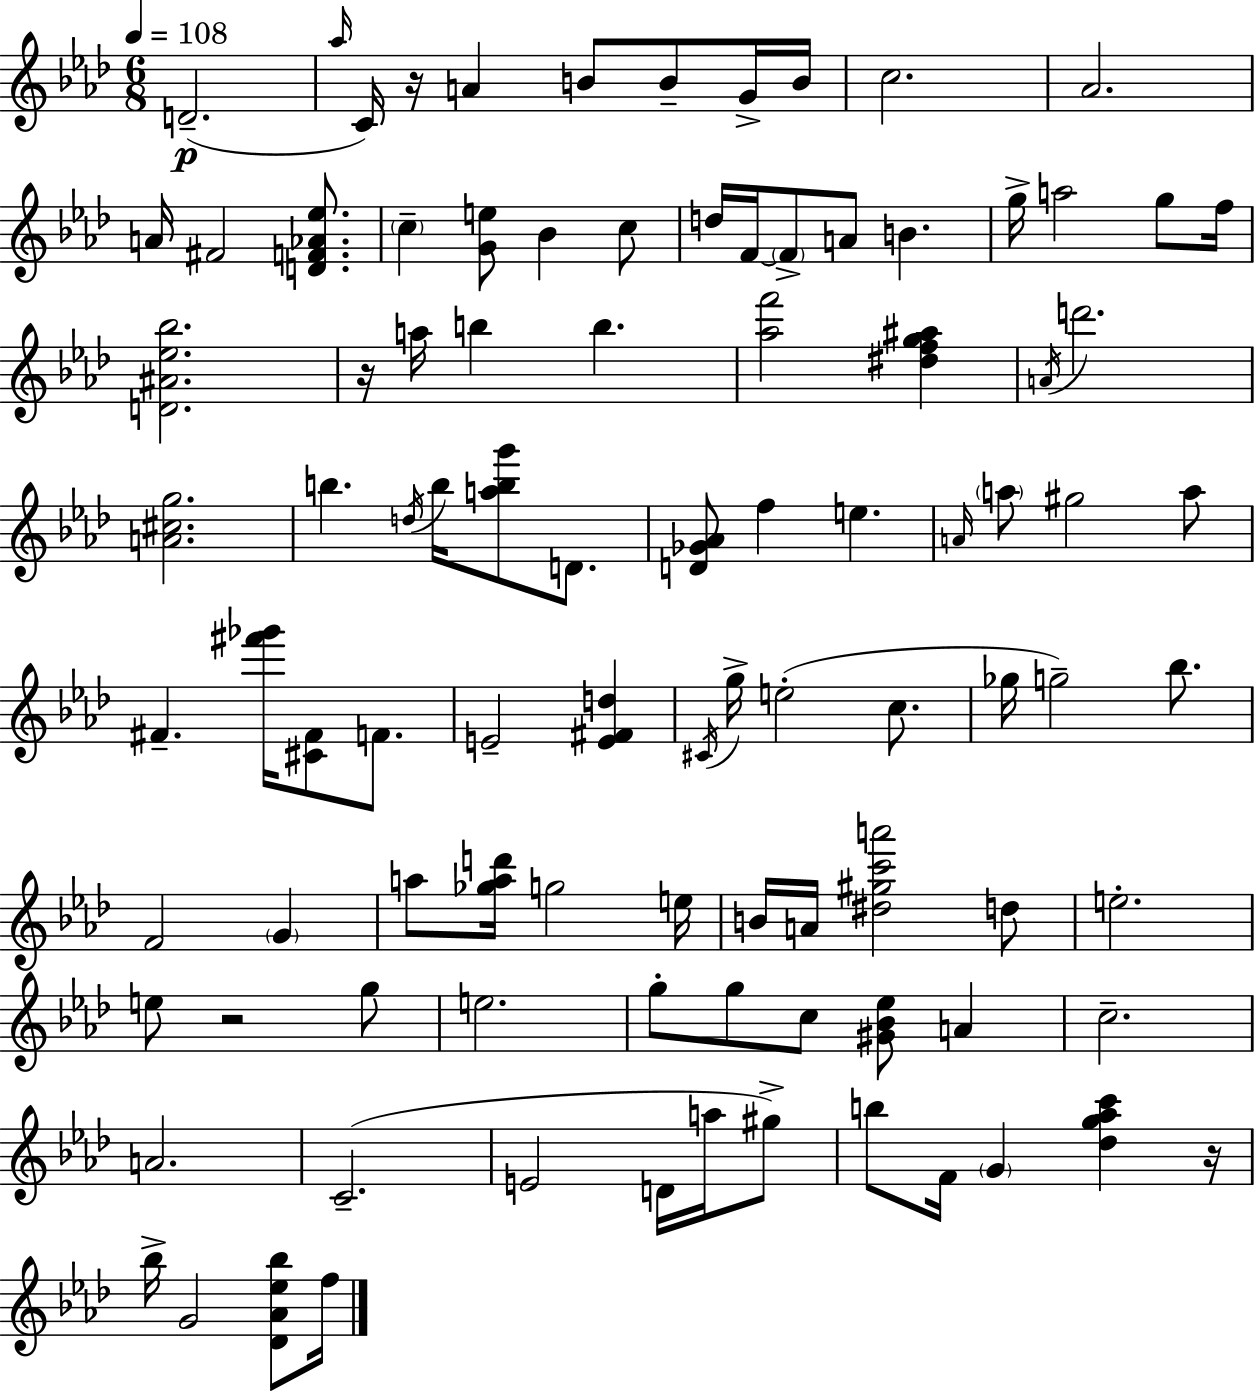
{
  \clef treble
  \numericTimeSignature
  \time 6/8
  \key f \minor
  \tempo 4 = 108
  d'2.--(\p | \grace { aes''16 } c'16) r16 a'4 b'8 b'8-- g'16-> b'16 | c''2. | aes'2. | \break a'16 fis'2 <d' f' aes' ees''>8. | \parenthesize c''4-- <g' e''>8 bes'4 c''8 | d''16 f'16~ \parenthesize f'8-> a'8 b'4. | g''16-> a''2 g''8 f''16 | \break <d' ais' ees'' bes''>2. | r16 a''16 b''4 b''4. | <aes'' f'''>2 <dis'' f'' g'' ais''>4 | \acciaccatura { a'16 } d'''2. | \break <a' cis'' g''>2. | b''4. \acciaccatura { d''16 } b''16 <a'' b'' g'''>8 d'8. | <d' ges' aes'>8 f''4 e''4. | \grace { a'16 } \parenthesize a''8 gis''2 a''8 | \break fis'4.-- <fis''' ges'''>16 <cis' fis'>8 f'8. | e'2-- <e' fis' d''>4 | \acciaccatura { cis'16 } g''16-> e''2-.( c''8. | ges''16 g''2--) bes''8. | \break f'2 \parenthesize g'4 | a''8 <ges'' a'' d'''>16 g''2 e''16 | b'16 a'16 <dis'' gis'' c''' a'''>2 d''8 | e''2.-. | \break e''8 r2 g''8 | e''2. | g''8-. g''8 c''8 <gis' bes' ees''>8 a'4 | c''2.-- | \break a'2. | c'2.--( | e'2 d'16 a''16 gis''8->) | b''8 f'16 \parenthesize g'4 <des'' g'' aes'' c'''>4 r16 | \break bes''16-> g'2 <des' aes' ees'' bes''>8 f''16 | \bar "|."
}